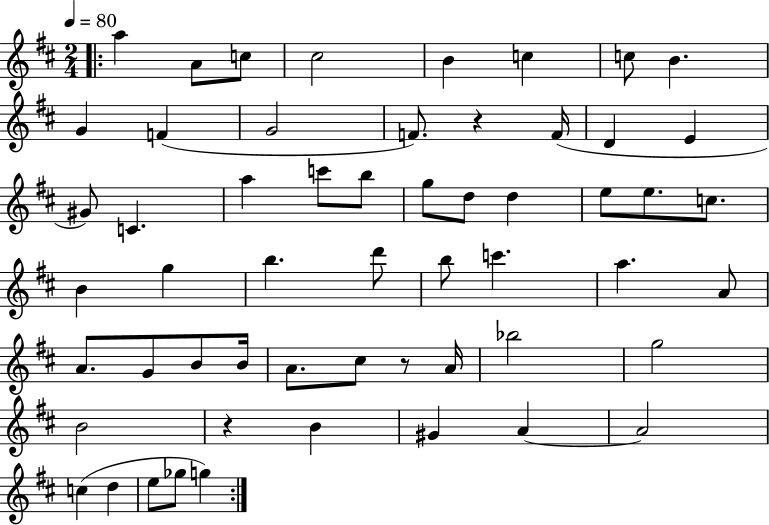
A5/q A4/e C5/e C#5/h B4/q C5/q C5/e B4/q. G4/q F4/q G4/h F4/e. R/q F4/s D4/q E4/q G#4/e C4/q. A5/q C6/e B5/e G5/e D5/e D5/q E5/e E5/e. C5/e. B4/q G5/q B5/q. D6/e B5/e C6/q. A5/q. A4/e A4/e. G4/e B4/e B4/s A4/e. C#5/e R/e A4/s Bb5/h G5/h B4/h R/q B4/q G#4/q A4/q A4/h C5/q D5/q E5/e Gb5/e G5/q